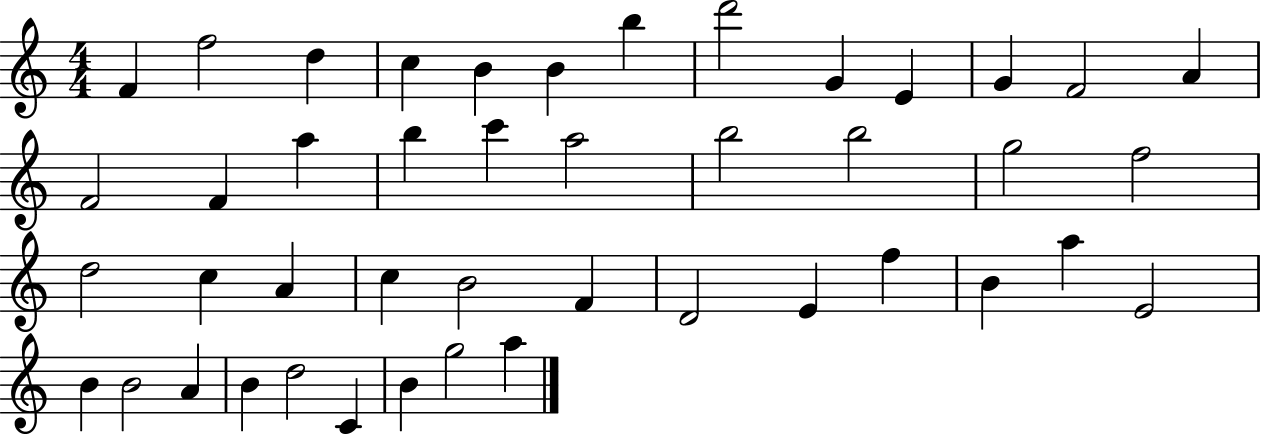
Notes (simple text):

F4/q F5/h D5/q C5/q B4/q B4/q B5/q D6/h G4/q E4/q G4/q F4/h A4/q F4/h F4/q A5/q B5/q C6/q A5/h B5/h B5/h G5/h F5/h D5/h C5/q A4/q C5/q B4/h F4/q D4/h E4/q F5/q B4/q A5/q E4/h B4/q B4/h A4/q B4/q D5/h C4/q B4/q G5/h A5/q